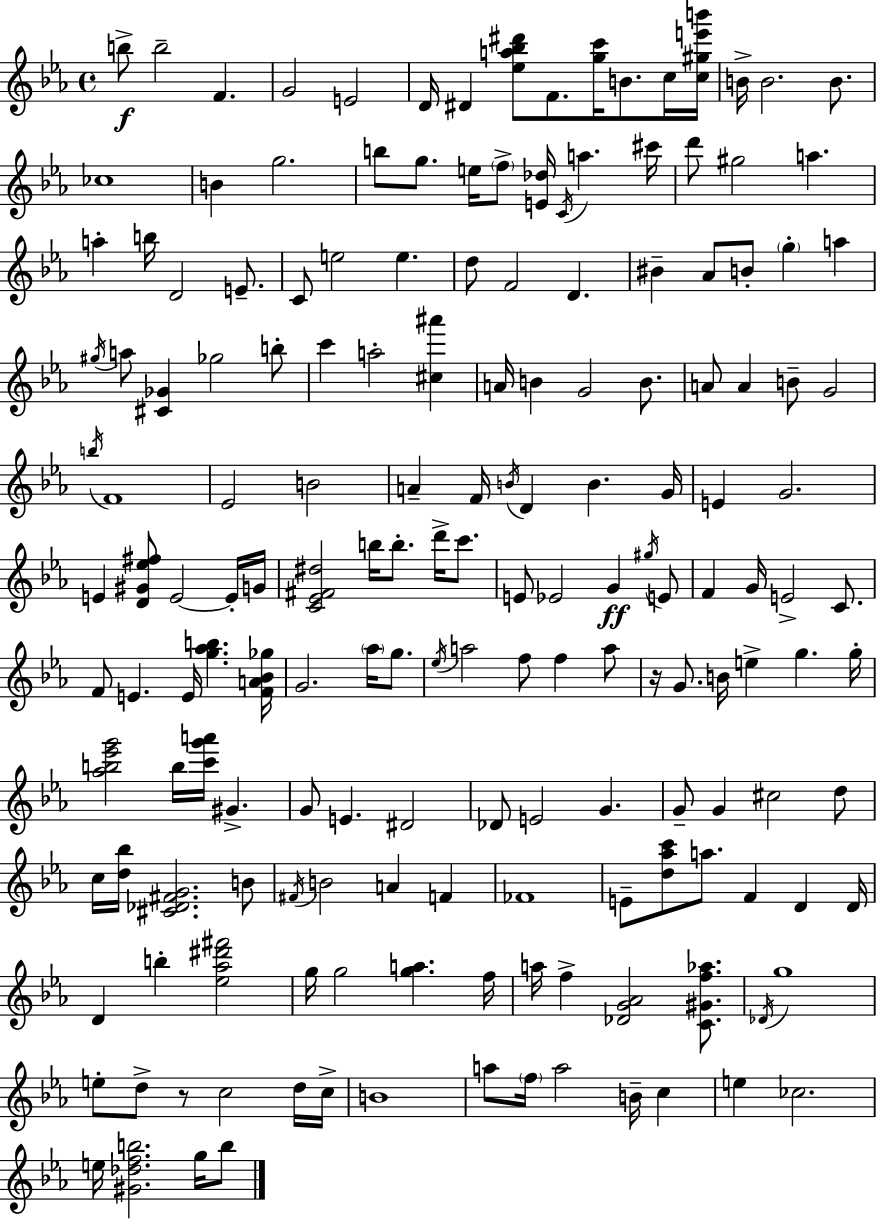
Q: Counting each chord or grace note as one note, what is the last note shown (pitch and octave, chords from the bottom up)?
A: B5